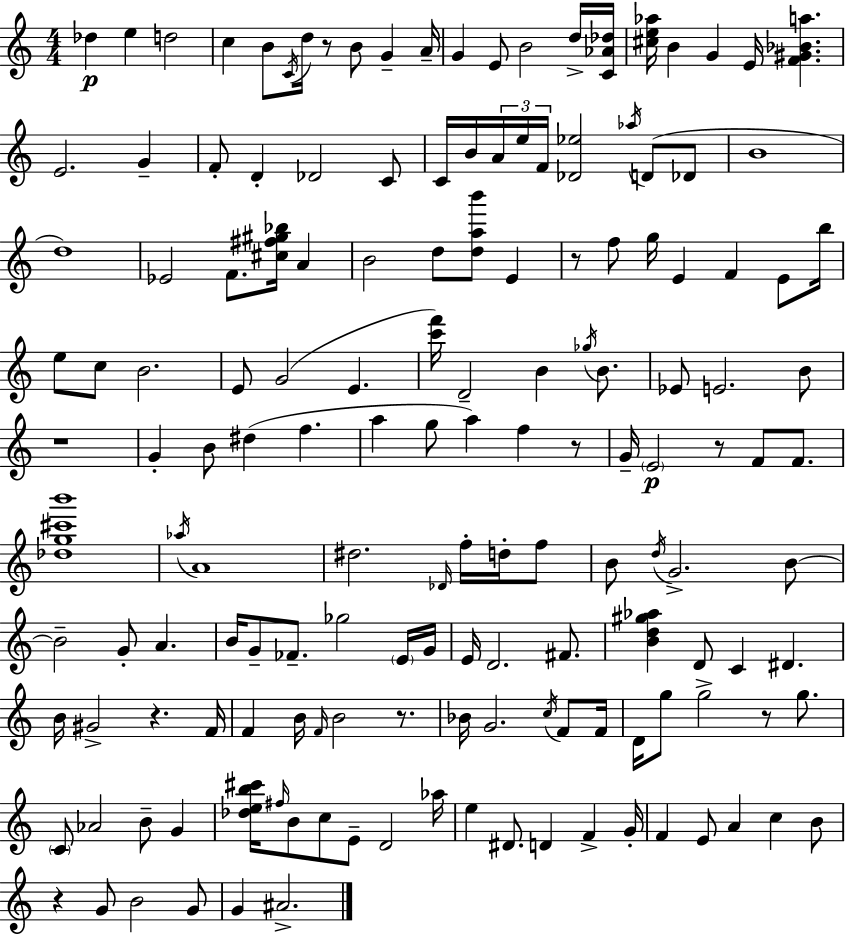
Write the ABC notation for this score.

X:1
T:
M:4/4
L:1/8
K:Am
!p!_d2 e2 =d4 | c2 B {/C/2} d/2 z B !tenuto!G2 !tenuto!A/2 | G2 E B4 !accent!d/2 [C_A_d]/2 | [^ce_a]/2 B2 G2 E/2 [F^G_B=a]3 |
E6 !tenuto!G2 | .F .D2 _D4 C | C/2 B/2 (3A/2 e/2 F/2 [_D_e]4 {/_a/2} (=D _D | B8 |
d8) | _E4 F3/2 [^c^f^g_b]/2 A2 | B4 d [dab'] E2 | z f g/2 E2 F2 E b/2 |
e c B6 | E (G4 E3 | [c'f']/2) !tenuto!D4 B2 {/_g/2} B3/2 | _E =E6 B |
z8 | .G2 B (^d2 f3 | a2 g a2) f2 z | !tenuto!G/2 !p!E4 z F F3/2 |
[_dg^c'b']8 | {/_a/2} =A8 | ^d6 {_D/2} .f/2 .=d/2 f | B {/d/2} !accent!G6 B- |
!tenuto!B4 .G A3 | B/2 !tenuto!G !tenuto!_F3/2 _g4 E/2 =G/2 | E/2 D6 ^F3/2 | [Bd^g_a]2 D C2 ^D3 |
B/2 !accent!^G4 z3 F/2 | F2 B/2 {F/2} B4 z3/2 | _B/2 G6 {/c/2} F F/2 | D/2 g !accent!g4 z g3/2 |
C _A4 !tenuto!B G2 | [_deb^c']/2 {^f/2} B =c !tenuto!E =D4 _a/2 | e2 ^D3/2 =D2 !accent!F2 .G/2 | F2 E A2 c2 B |
z2 G B4 G | G2 !accent!^A6 |]